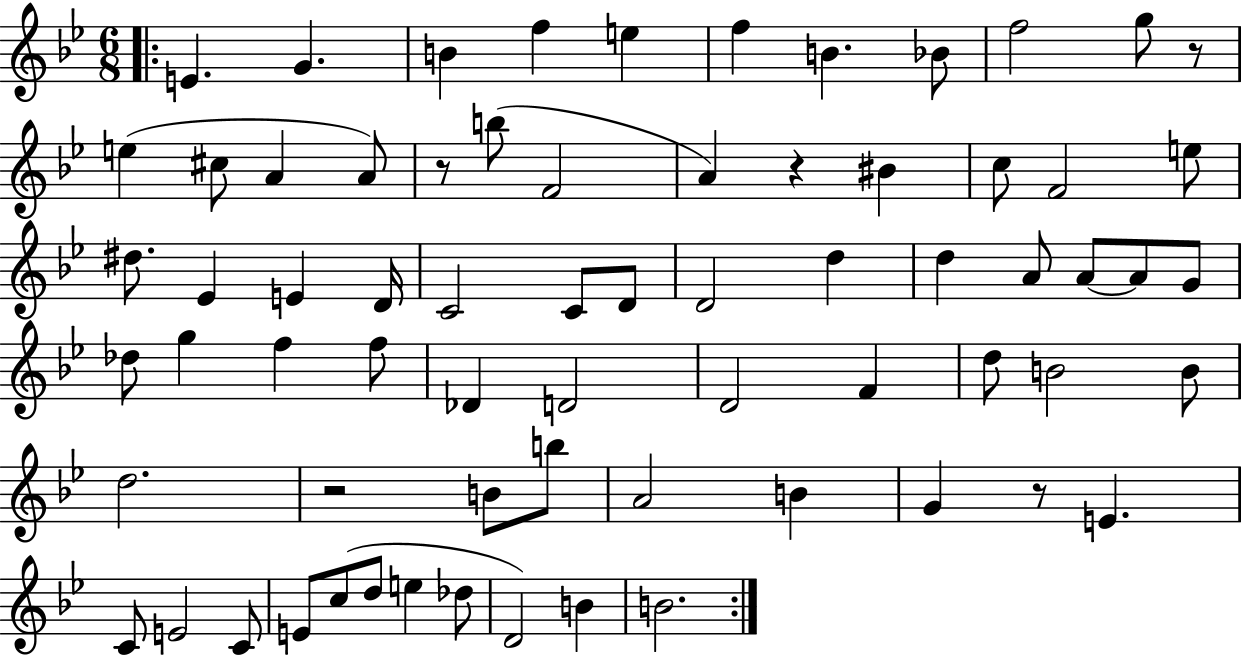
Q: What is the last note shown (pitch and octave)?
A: B4